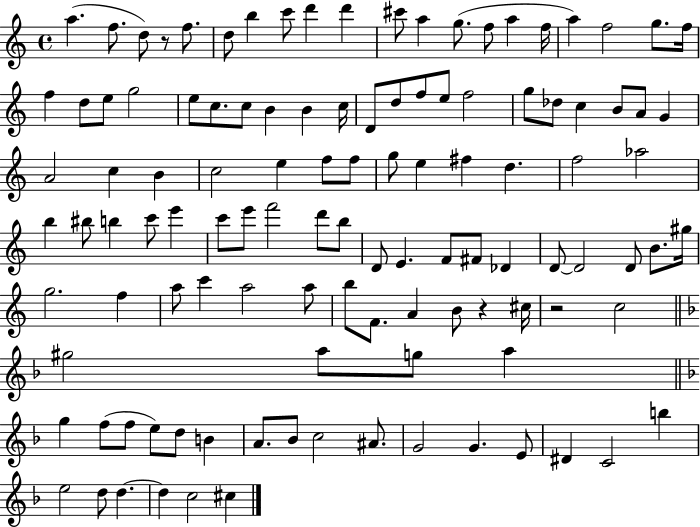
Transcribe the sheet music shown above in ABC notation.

X:1
T:
M:C
L:1/8
K:C
(a3 f3/2 d) z f3/2 | d b2 c' d'2 d'2 | ^c' a2 (g3/2 f a2 f/2 | a2) f4 g3/2 f/2 |
f2 d e g4 | e c3/2 c B2 B2 c/2 | D d f e f4 | g _d c2 B A G2 |
A4 c2 B2 | c4 e2 f f | g e2 ^f2 d3 | f4 _a4 |
b2 ^b =b2 c' e'2 | c' e' f'4 d' b | D E3 F ^F _D2 | D- D4 D B3/2 ^g/2 |
g6 f2 | a c'2 a4 a | b F3/2 A2 B z2 ^c/2 | z4 c4 ||
K:Dm
^g4 a =g a2 ||
K:F
g2 (f f e) d =B2 | A3/2 B c4 ^A3/2 | G4 G3 E | ^D2 C4 =b2 |
e4 d d3- | d2 c4 ^c2 |]